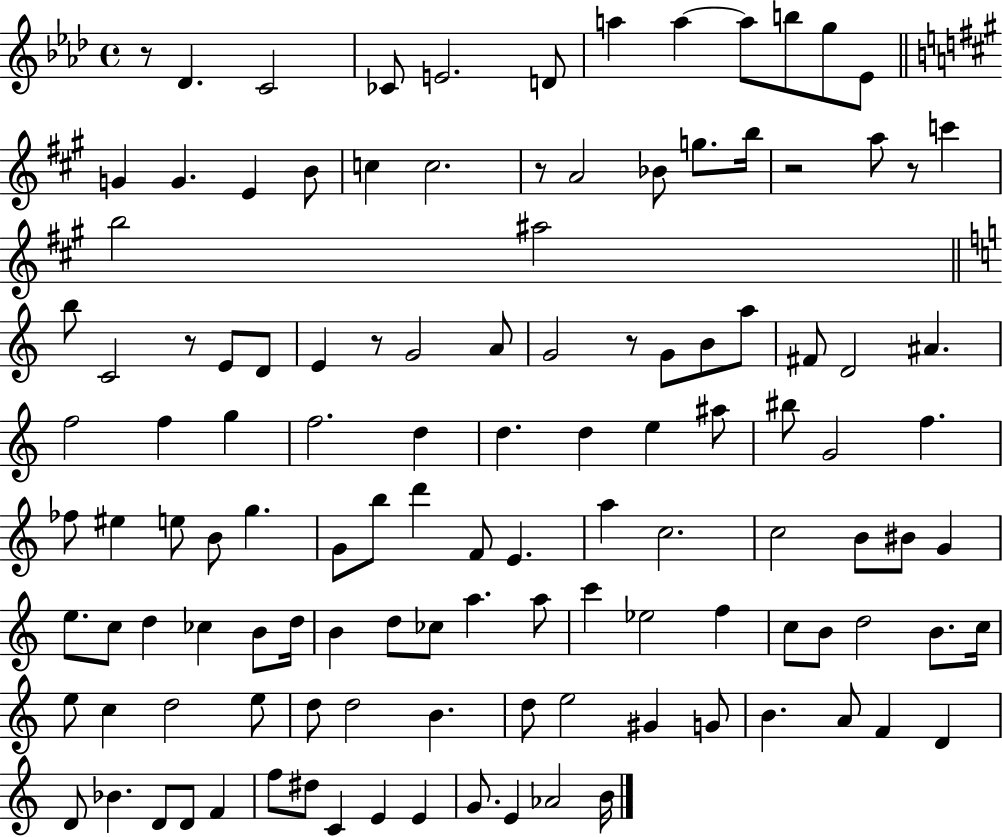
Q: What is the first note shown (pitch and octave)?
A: Db4